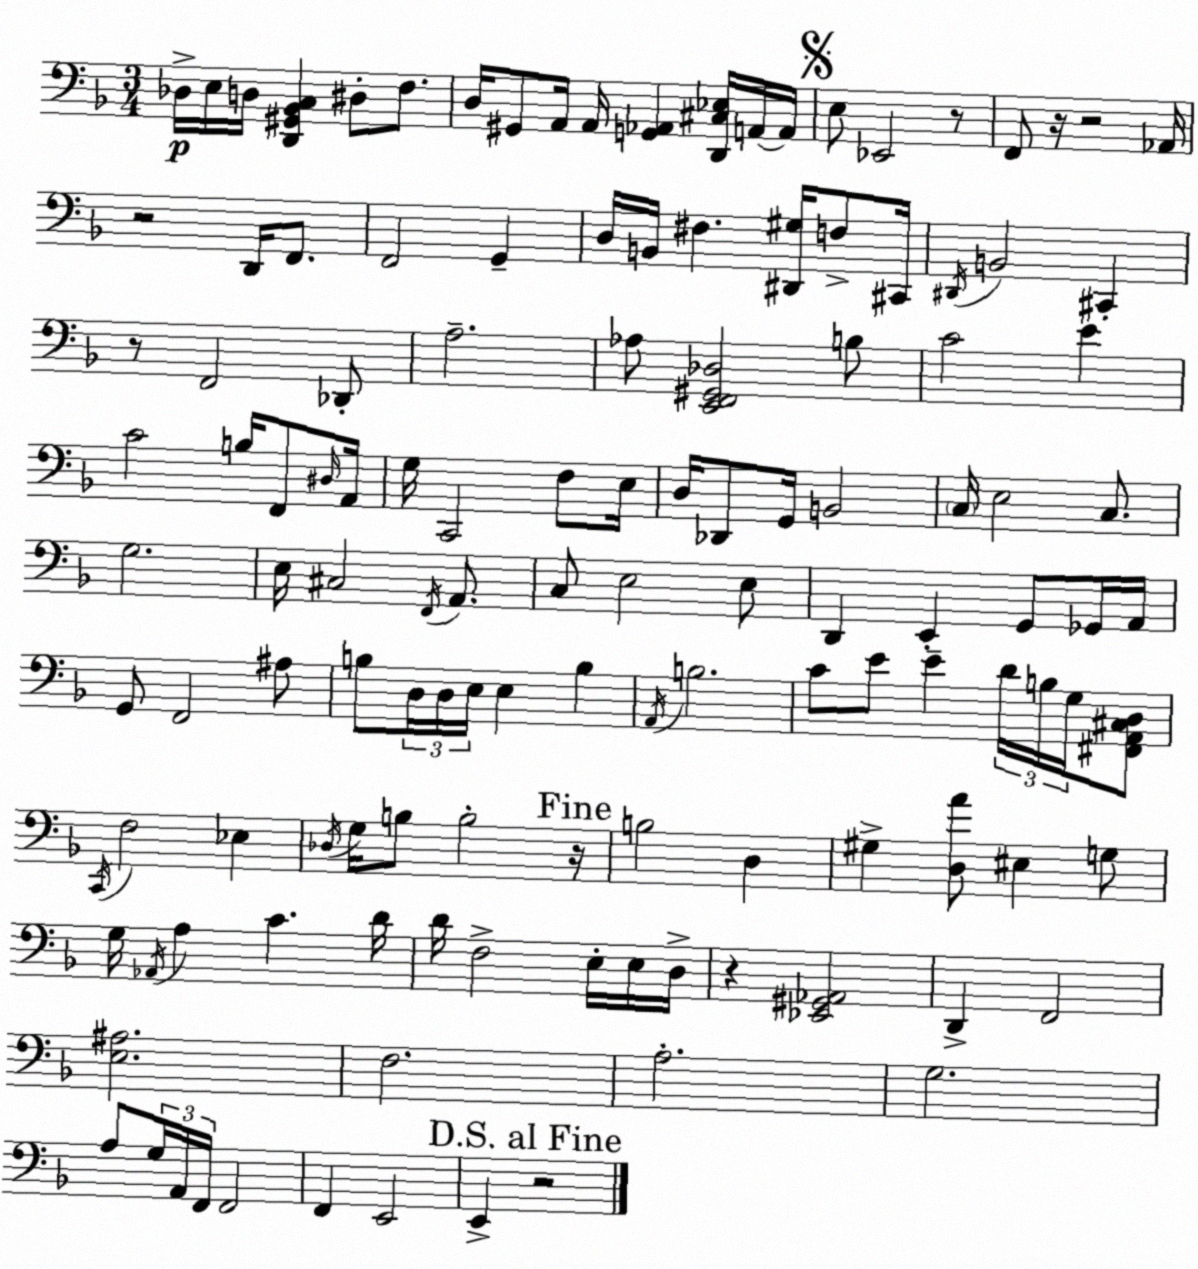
X:1
T:
M:3/4
L:1/8
K:F clef=bass
!p!!accent!_D,/2 E,/2 =D,/2 [=D,,^G,,B,,C,]2 .^D, F,3/2 | D,/2 ^G,, A,,/2 A,,/2 [=G,,_A,,]2 [D,,^C,_E,]/2 =A,,/2- =A,,/2 !segno!| E, _E,,4 z | F,, z/2 z4 _A,,/2 |
z4 D,,/2 F,,3/2 | F,,4 !tenuto!G,,2 | D,/2 =B,,/2 ^F,3 [^D,,^G,]/2 !accent!=F, ^C,,/2 | {/^D,,/2} =B,,4 .^C,,2 |
z F,,4 ._D,, | !tenuto!A,6 | _A, [E,,F,,^G,,_D,]4 =B, | C4 E2 |
C4 =B,/2 F,, {^D,/2} A,,/2 | G,/2 C,,4 F, E,/2 | D,/2 _D,, G,,/2 =B,,4 | C,/2 E,4 C,3/2 |
G,6 | E,/2 ^C,4 {/F,,/2} A,,3/2 | C, E,4 E, | D,,2 .E,,2 G,, _G,,/2 A,,/2 |
G,, F,,4 ^A, | =B, (3D,/2 D,/2 E,/2 E,2 =B,2 | {/A,,/2} =B,6 | C E !tenuto!E2 (3D/2 =B,/2 G,/2 [^F,,A,,^C,D,] |
{/C,,/2} F,4 _E,2 | {/_D,/2} G,/2 =B, .=B,4 z/2 "^Fine"| =B,4 D,2 | !accent!^G,2 [D,A] ^E,2 =G, |
G,/2 {/_A,,/2} =A,2 C3 D/2 | D/2 !accent!F,4 .E,/2 E,/2 !accent!D,/2 | z2 [_E,,^G,,_A,,]4 | !accent!D,,2 F,,4 |
[E,^A,]6 | F,6 | .A,6 | G,6 |
A, (3G,/2 A,,/2 F,,/2 F,,4 | F,,2 E,,4 | !accent!E,,2 z4 "^D.S. al Fine"|]